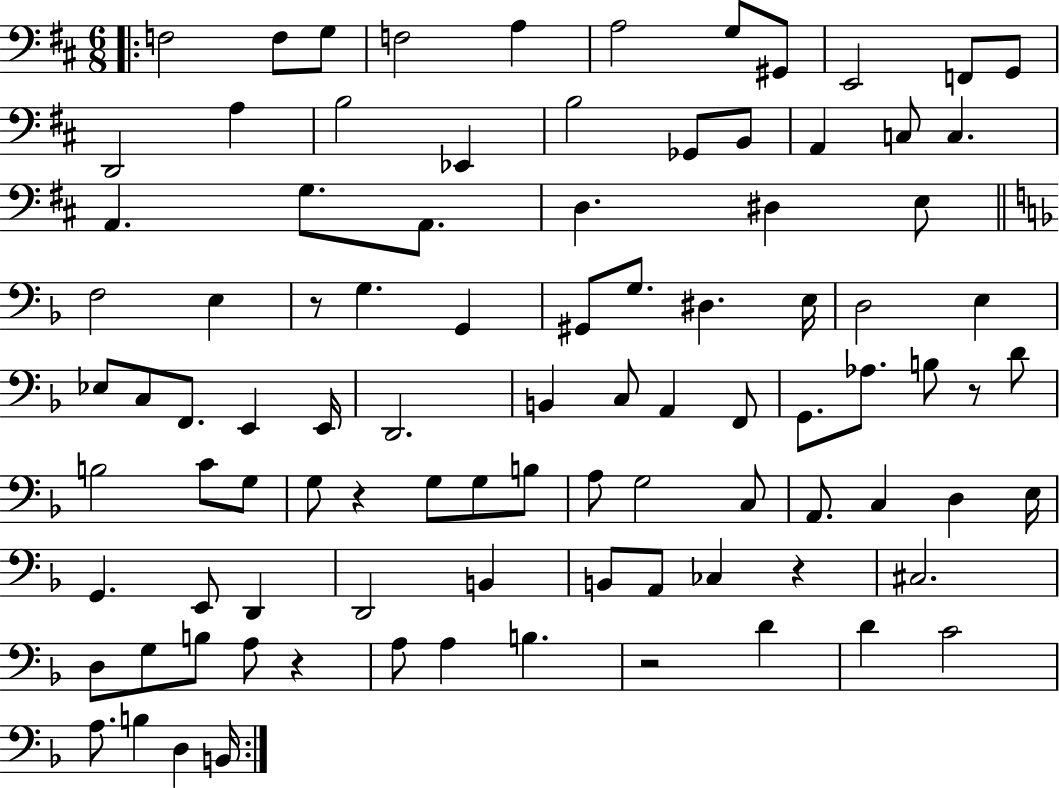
X:1
T:
M:6/8
L:1/8
K:D clef=bass
|: =F,4 =F, G, | =F,4 A,2 | A,4 G, ^G,, | E,,4 =F,, G,, |
D,,4 A,2 | B,4 _E,,2 | B,4 _G,, B,, | A,,2 =C, =C,3 |
A,,3 G,3/2 A,,3/2 | D,3 ^D,2 E, ||
K:Dm clef=bass
F,4 E,2 | z G,3 G,,2 | ^G,, =G,3/2 ^D,3 E,/2 | D,4 E,2 |
_E, C, F,,3/2 =E,,2 =E,,/2 | D,,6 | =B,,2 C, A,,2 F,, | G,,3/2 _A,3/2 =B, z D |
=B,4 C G, | G, z2 G, G, =B, | A, G,4 C, | A,,3/2 C,2 D,2 E,/2 |
G,,3 E,, D,,2 | D,,4 =B,,2 | =B,, A,, _C,2 z2 | ^C,6 |
D, G, =B, A, z2 | A, A,2 =B,3 | z4 D2 | D2 C4 |
A,3/2 =B,2 D,2 =B,,/2 :|